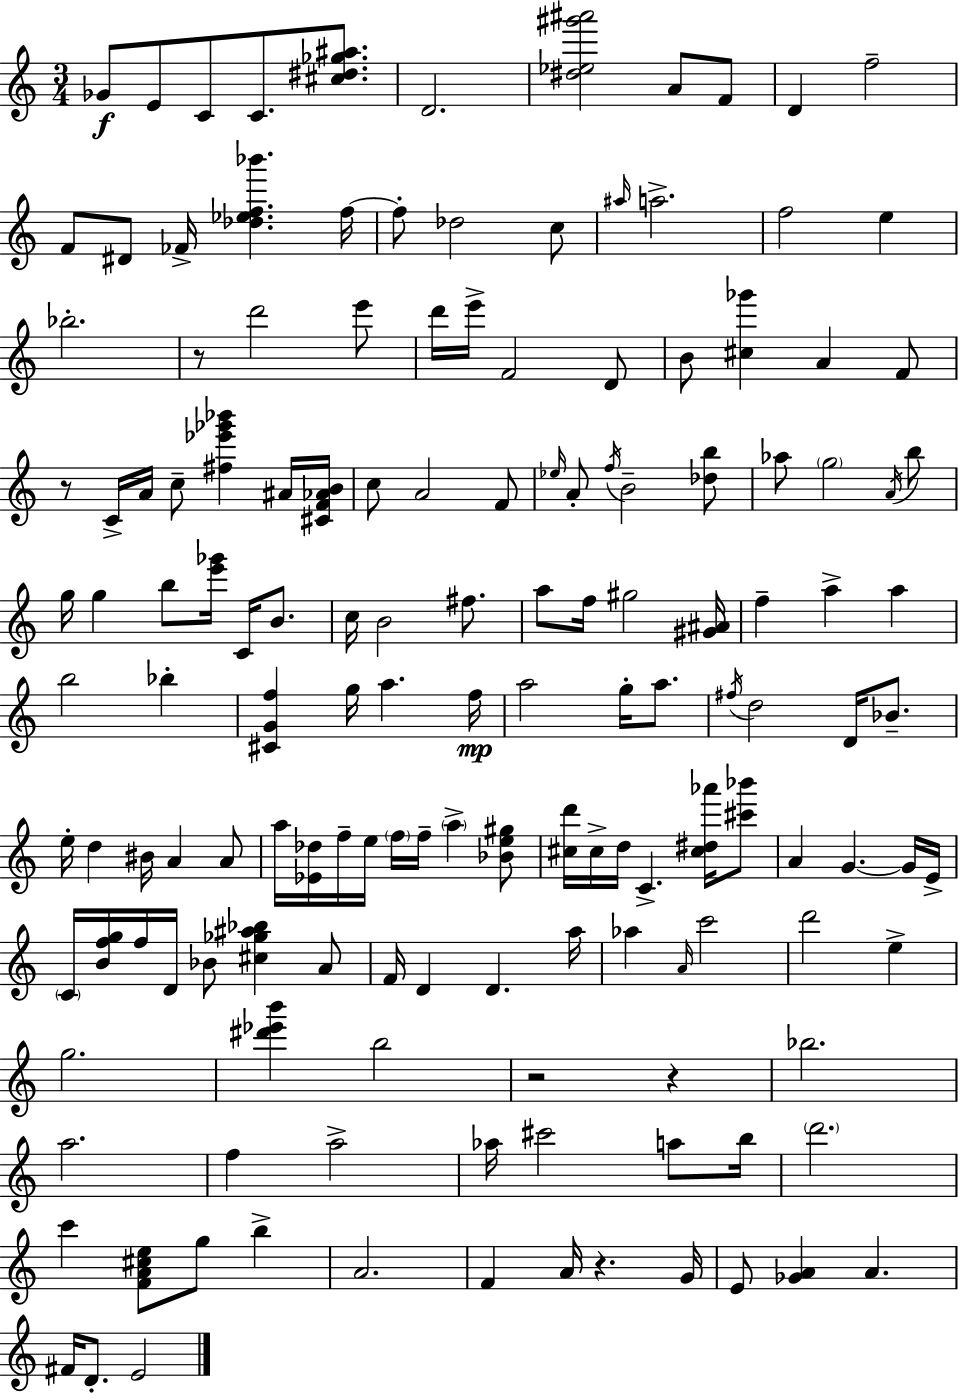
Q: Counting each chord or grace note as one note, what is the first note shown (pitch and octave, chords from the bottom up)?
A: Gb4